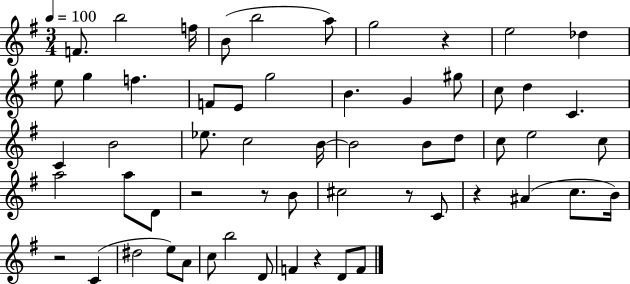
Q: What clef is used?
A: treble